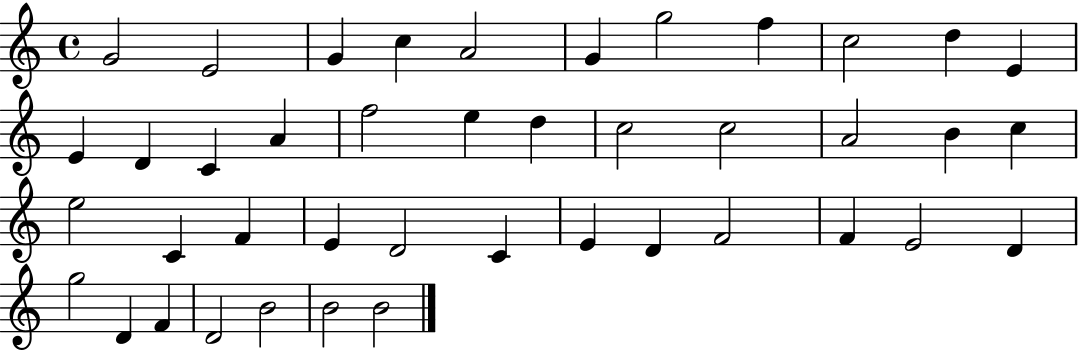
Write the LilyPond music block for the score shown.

{
  \clef treble
  \time 4/4
  \defaultTimeSignature
  \key c \major
  g'2 e'2 | g'4 c''4 a'2 | g'4 g''2 f''4 | c''2 d''4 e'4 | \break e'4 d'4 c'4 a'4 | f''2 e''4 d''4 | c''2 c''2 | a'2 b'4 c''4 | \break e''2 c'4 f'4 | e'4 d'2 c'4 | e'4 d'4 f'2 | f'4 e'2 d'4 | \break g''2 d'4 f'4 | d'2 b'2 | b'2 b'2 | \bar "|."
}